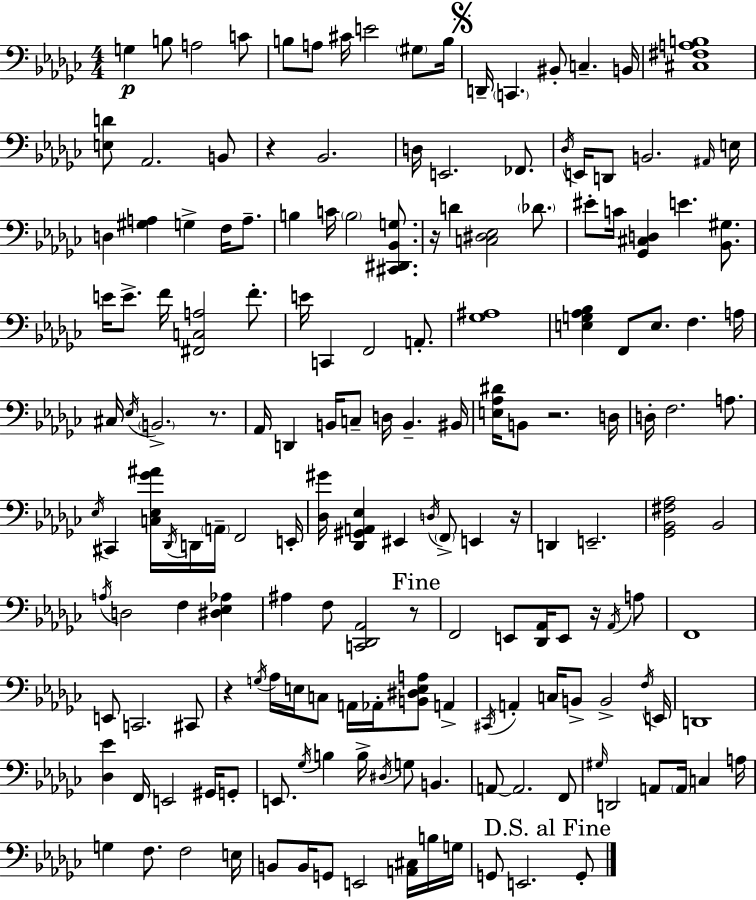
{
  \clef bass
  \numericTimeSignature
  \time 4/4
  \key ees \minor
  g4\p b8 a2 c'8 | b8 a8 cis'16 e'2 \parenthesize gis8 b16 | \mark \markup { \musicglyph "scripts.segno" } d,16-- \parenthesize c,4. bis,8-. c4.-- b,16 | <cis fis a b>1 | \break <e d'>8 aes,2. b,8 | r4 bes,2. | d16 e,2. fes,8. | \acciaccatura { des16 } e,16 d,8 b,2. \grace { ais,16 } e16 | \break d4 <gis a>4 g4-> f16 a8.-- | b4 c'16 \parenthesize b2 <cis, dis, bes, g>8. | r16 d'4 <c dis ees>2 \parenthesize des'8. | eis'8-. c'16 <ges, cis d>4 e'4. <bes, gis>8. | \break e'16 e'8.-> f'16 <fis, c a>2 f'8.-. | e'16 c,4 f,2 a,8.-. | <ges ais>1 | <e g aes bes>4 f,8 e8. f4. a16 | \break cis16 \acciaccatura { ees16 } \parenthesize b,2.-> r8. | aes,16 d,4 b,16 c8-- d16 b,4.-- bis,16 | <e aes dis'>16 b,8 r2. d16 | d16-. f2. a8. | \break \acciaccatura { ees16 } cis,4 <c ees ges' ais'>16 \acciaccatura { des,16 } d,16 \parenthesize a,16-- f,2 e,16-. | <des gis'>16 <des, gis, a, ees>4 eis,4 \acciaccatura { d16 } \parenthesize f,8-> e,4 r16 | d,4 e,2.-- | <ges, bes, fis aes>2 bes,2 | \break \acciaccatura { a16 } d2 f4 <dis ees aes>4 | ais4 f8 <c, des, aes,>2 r8 | \once \override Score.RehearsalMark.break-visibility = #begin-of-line-invisible \once \override Score.RehearsalMark.self-alignment-X = #RIGHT \mark "Fine" f,2 e,8 <des, aes,>16 e,8 r16 \acciaccatura { aes,16 } a8 | f,1 | \break e,8 c,2. cis,8 | r4 \acciaccatura { g16 } aes16 e16 c8 a,16 aes,16-. <b, dis e a>8 a,4-> | \acciaccatura { cis,16 } a,4-. c16 b,8-> b,2-> \acciaccatura { f16 } e,16 | d,1 | \break <des ees'>4 f,16 e,2 gis,16 g,8-. | e,8. \acciaccatura { ges16 } b4 b16-> \acciaccatura { dis16 } g8 b,4. | a,8~ a,2. f,8 | \grace { gis16 } d,2 a,8 \parenthesize a,16 c4 a16 | \break g4 f8. f2 e16 | b,8 b,16 g,8 e,2 <a, cis>16 b16 g16 | g,8 e,2. g,8-. | \once \override Score.RehearsalMark.break-visibility = #begin-of-line-invisible \once \override Score.RehearsalMark.self-alignment-X = #RIGHT \mark "D.S. al Fine" \bar "|."
}